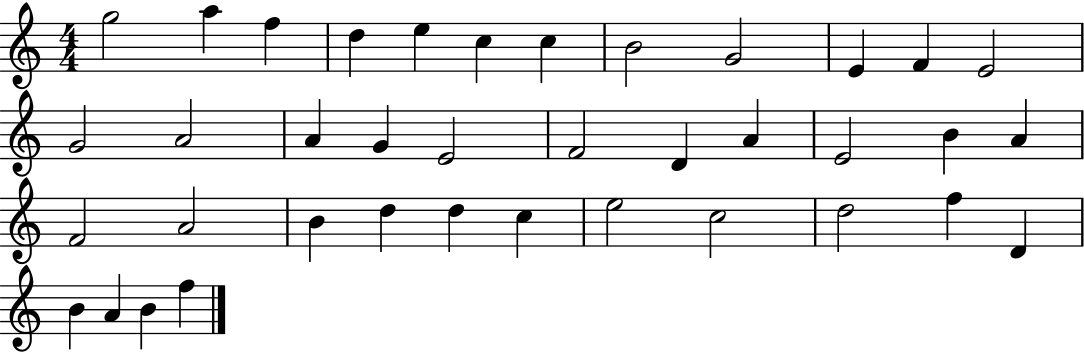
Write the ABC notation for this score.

X:1
T:
M:4/4
L:1/8
K:C
g4 a2 f2 | d2 e2 c2 c2 | B4 G4 | E2 F2 E4 |
G4 A4 | A2 G2 E4 | F4 D2 A2 | E4 B2 A2 |
F4 A4 | B2 d2 d2 c2 | e4 c4 | d4 f2 D2 |
B2 A2 B2 f2 |]